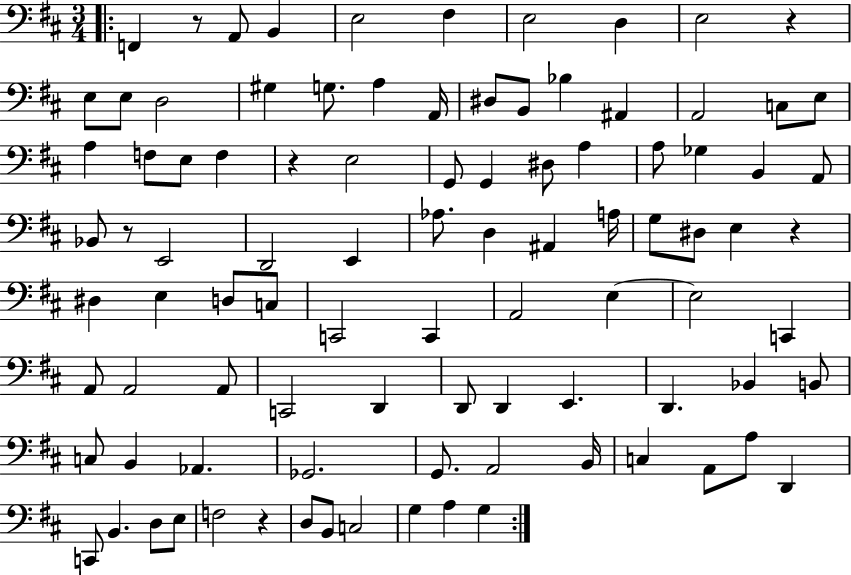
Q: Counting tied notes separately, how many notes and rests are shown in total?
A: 95